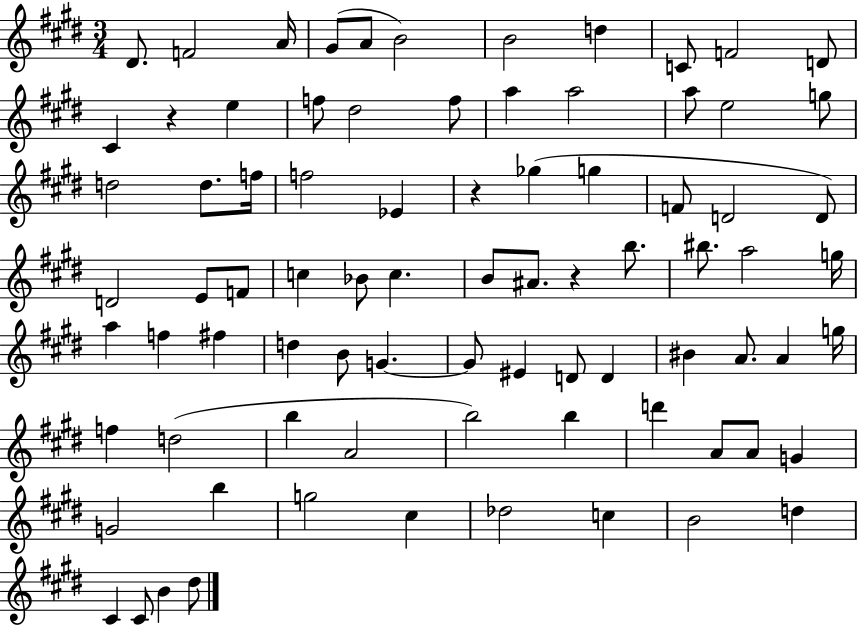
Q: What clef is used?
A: treble